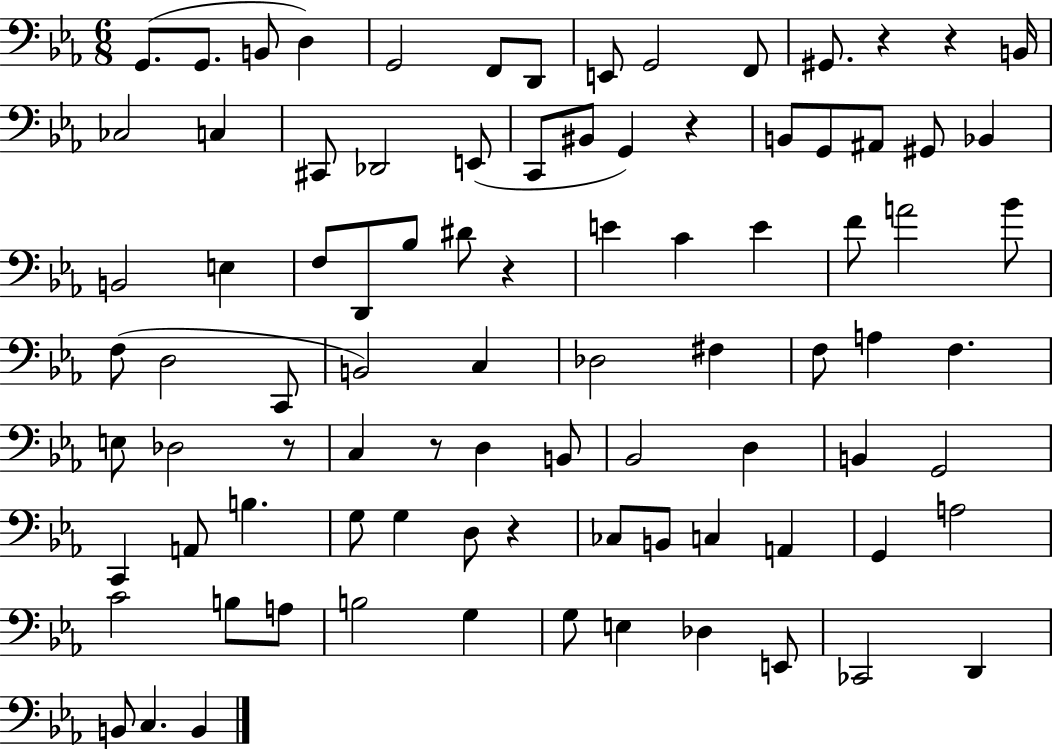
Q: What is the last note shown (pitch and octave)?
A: B2